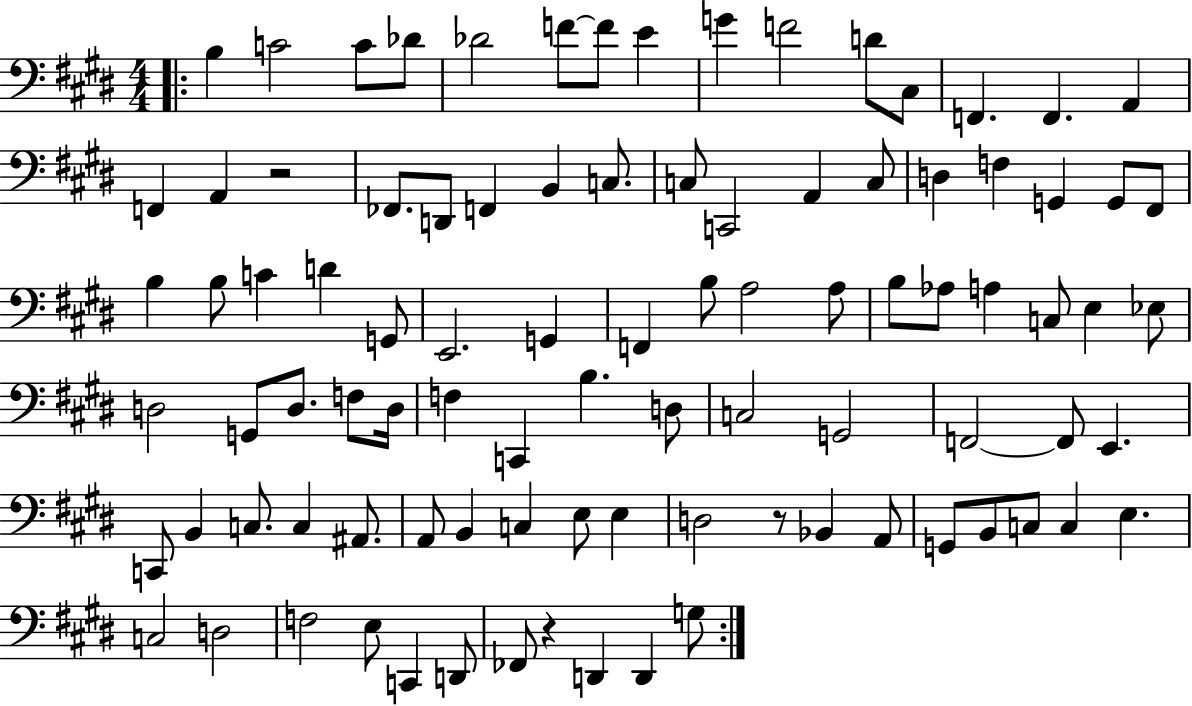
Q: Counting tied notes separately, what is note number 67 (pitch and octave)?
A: A#2